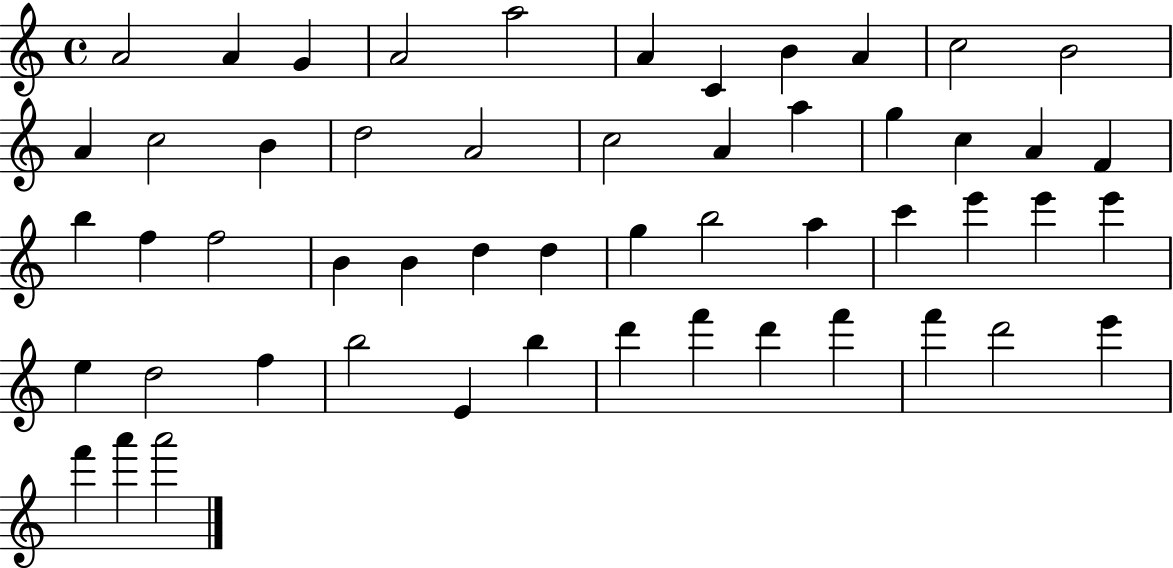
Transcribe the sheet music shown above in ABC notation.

X:1
T:
M:C
L:1/8
K:C
A4 A2 G2 | A4 a4 | A2 C2 B2 A2 | c4 B4 |
A2 c4 B2 | d4 A4 | c4 A2 a2 | g2 c2 A2 F2 |
b2 f2 f4 | B2 B2 d2 d2 | g2 b4 a2 | c'2 e'2 e'2 e'2 |
e2 d4 f2 | b4 E2 b2 | d'2 f'2 d'2 f'2 | f'2 d'4 e'2 |
f'2 a'2 a'4 |]